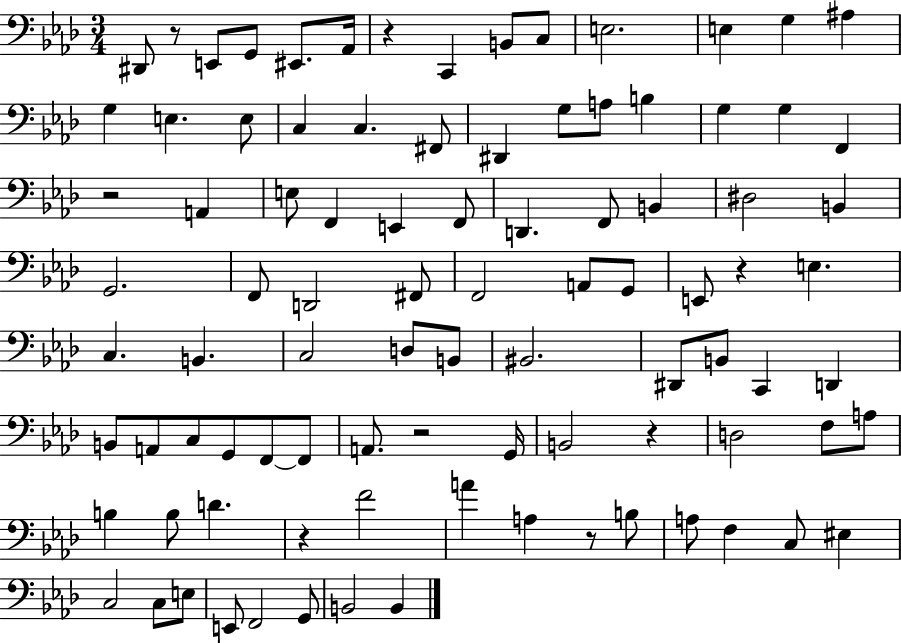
D#2/e R/e E2/e G2/e E#2/e. Ab2/s R/q C2/q B2/e C3/e E3/h. E3/q G3/q A#3/q G3/q E3/q. E3/e C3/q C3/q. F#2/e D#2/q G3/e A3/e B3/q G3/q G3/q F2/q R/h A2/q E3/e F2/q E2/q F2/e D2/q. F2/e B2/q D#3/h B2/q G2/h. F2/e D2/h F#2/e F2/h A2/e G2/e E2/e R/q E3/q. C3/q. B2/q. C3/h D3/e B2/e B#2/h. D#2/e B2/e C2/q D2/q B2/e A2/e C3/e G2/e F2/e F2/e A2/e. R/h G2/s B2/h R/q D3/h F3/e A3/e B3/q B3/e D4/q. R/q F4/h A4/q A3/q R/e B3/e A3/e F3/q C3/e E#3/q C3/h C3/e E3/e E2/e F2/h G2/e B2/h B2/q